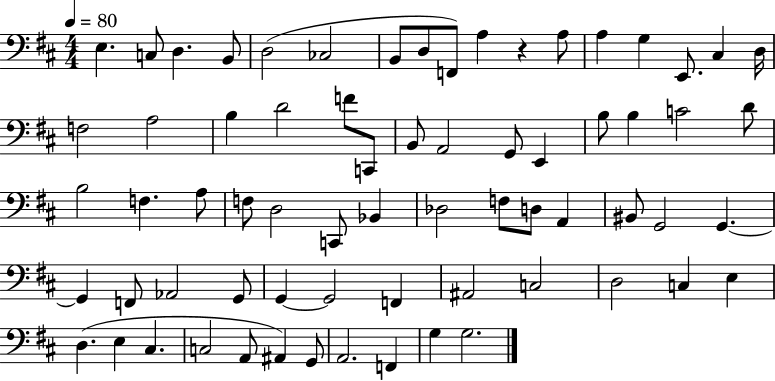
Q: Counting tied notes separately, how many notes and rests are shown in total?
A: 68